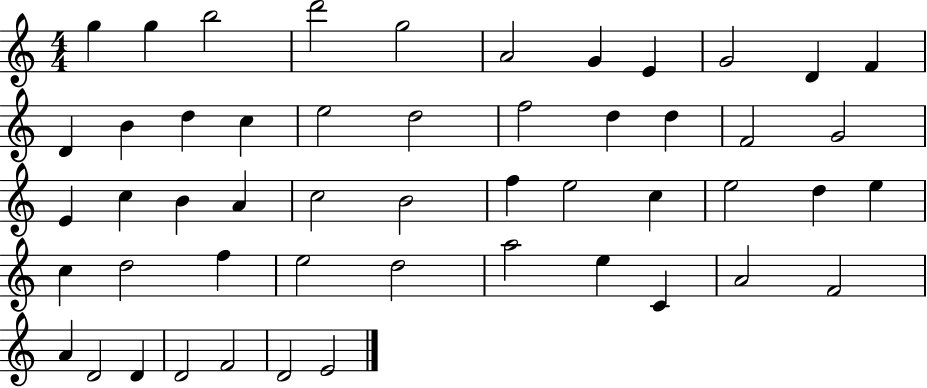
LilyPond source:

{
  \clef treble
  \numericTimeSignature
  \time 4/4
  \key c \major
  g''4 g''4 b''2 | d'''2 g''2 | a'2 g'4 e'4 | g'2 d'4 f'4 | \break d'4 b'4 d''4 c''4 | e''2 d''2 | f''2 d''4 d''4 | f'2 g'2 | \break e'4 c''4 b'4 a'4 | c''2 b'2 | f''4 e''2 c''4 | e''2 d''4 e''4 | \break c''4 d''2 f''4 | e''2 d''2 | a''2 e''4 c'4 | a'2 f'2 | \break a'4 d'2 d'4 | d'2 f'2 | d'2 e'2 | \bar "|."
}